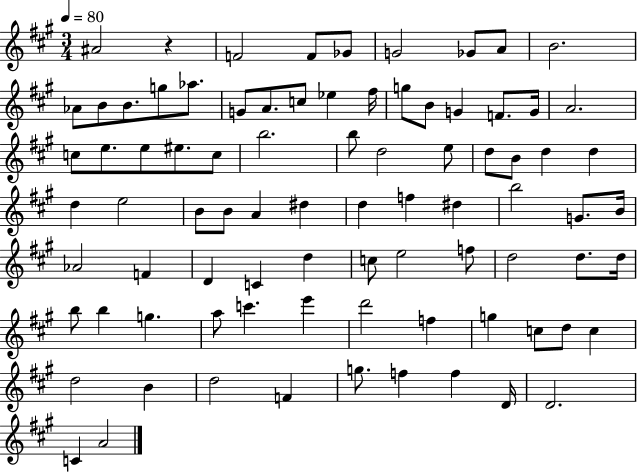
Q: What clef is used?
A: treble